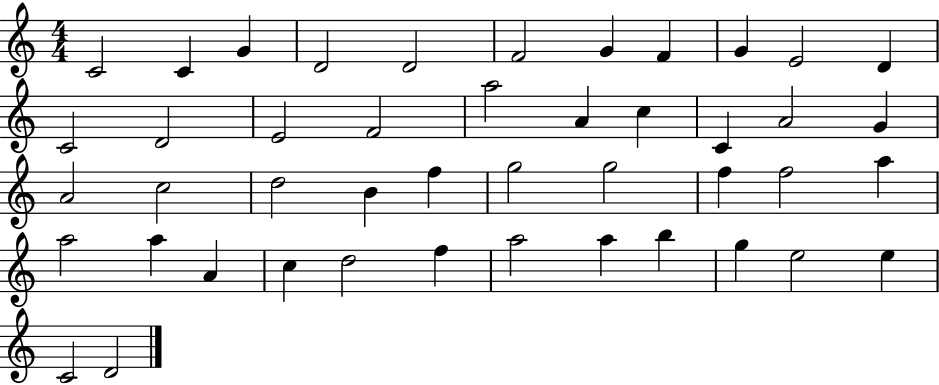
{
  \clef treble
  \numericTimeSignature
  \time 4/4
  \key c \major
  c'2 c'4 g'4 | d'2 d'2 | f'2 g'4 f'4 | g'4 e'2 d'4 | \break c'2 d'2 | e'2 f'2 | a''2 a'4 c''4 | c'4 a'2 g'4 | \break a'2 c''2 | d''2 b'4 f''4 | g''2 g''2 | f''4 f''2 a''4 | \break a''2 a''4 a'4 | c''4 d''2 f''4 | a''2 a''4 b''4 | g''4 e''2 e''4 | \break c'2 d'2 | \bar "|."
}